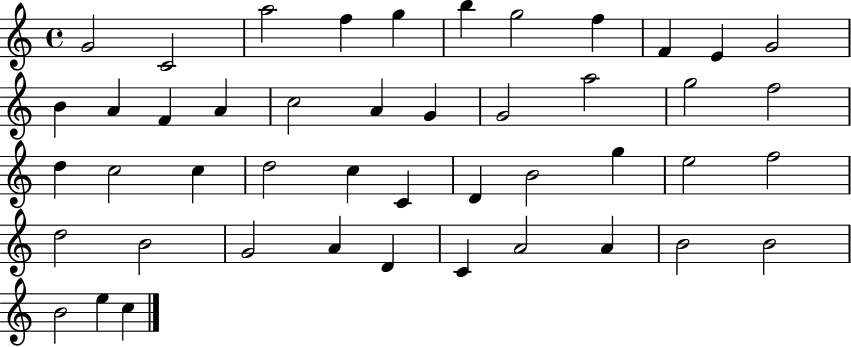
{
  \clef treble
  \time 4/4
  \defaultTimeSignature
  \key c \major
  g'2 c'2 | a''2 f''4 g''4 | b''4 g''2 f''4 | f'4 e'4 g'2 | \break b'4 a'4 f'4 a'4 | c''2 a'4 g'4 | g'2 a''2 | g''2 f''2 | \break d''4 c''2 c''4 | d''2 c''4 c'4 | d'4 b'2 g''4 | e''2 f''2 | \break d''2 b'2 | g'2 a'4 d'4 | c'4 a'2 a'4 | b'2 b'2 | \break b'2 e''4 c''4 | \bar "|."
}